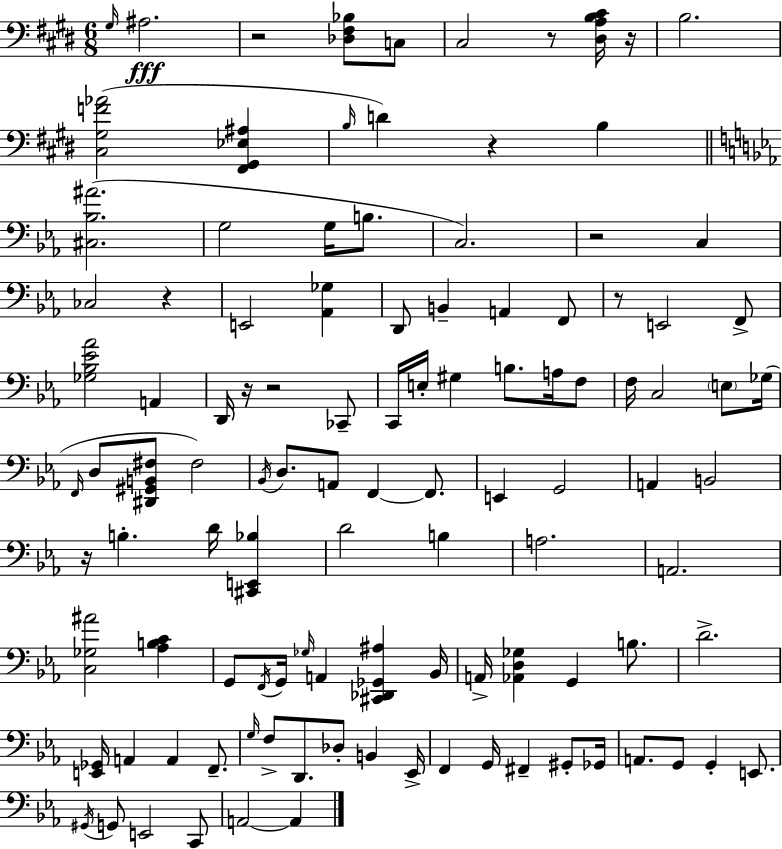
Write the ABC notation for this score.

X:1
T:
M:6/8
L:1/8
K:E clef=bass
{G,/2} !fff!^A,6 | z4 [_D,F,_B,] =C, | C,4 z [D,A,B,C]/2 z/2 | B,6 |
([C,G,=F_A]4 [^F,,G,,_E,^A,]2 | {B,/2} =D2) z2 B,2 ||
K:Cm clef=bass
([^C,B,^A]6 | G,4 G,/2 =B,3/2 | C,6) | z4 C,2 |
_C,4 z2 | =E,,4 [A,,_G,]2 | D,, !tenuto!=B,,2 =A,,2 F,, | z =E,,4 !accent!F,, |
[_G,B,EA]4 =A,,2 | D,,/2 z/2 z4 !tenuto!_C,, | C,,/2 .=E,/2 ^G,2 =B,3/2 =A,/2 F, | F,/2 C,4 =E, (_G,/2 |
{F,,/2} D, [^D,,^G,,=B,,^F,] ^F,4) | {/B,,/2} D,3/2 =A,, F,,2- F,,3/2 | =E,,2 G,,4 | =A,,2 =B,,4 |
z/2 .=B,3 D/2 [^C,,=E,,_B,]2 | D4 =B,2 | =A,6 | =A,,6 |
[C,_G,^A]4 [_A,=B,C]2 | G,, {/F,,/2} G,,/2 {_G,/2} =A,,2 [^C,,_D,,_G,,^A,]2 B,,/2 | !accent!=A,,/2 [_A,,D,_G,]2 =G,,2 =B,3/2 | !accent!D6 |
[=E,,_G,,]/2 =A,,2 =A,,2 !tenuto!F,,3/2 | {G,/2} !accent!F, D,,3/2 ._D, =B,,2 !accent!E,,/2 | F,,2 G,,/2 !tenuto!^F,,2 .^G,, _G,,/2 | =A,,3/2 G,, .G,,2 =E,,3/2 |
{/^G,,/2} =G,, =E,,4 C,, | =A,,4- =A,,2 |]